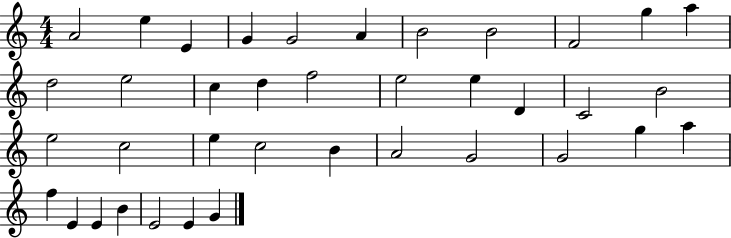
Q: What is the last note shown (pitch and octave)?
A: G4